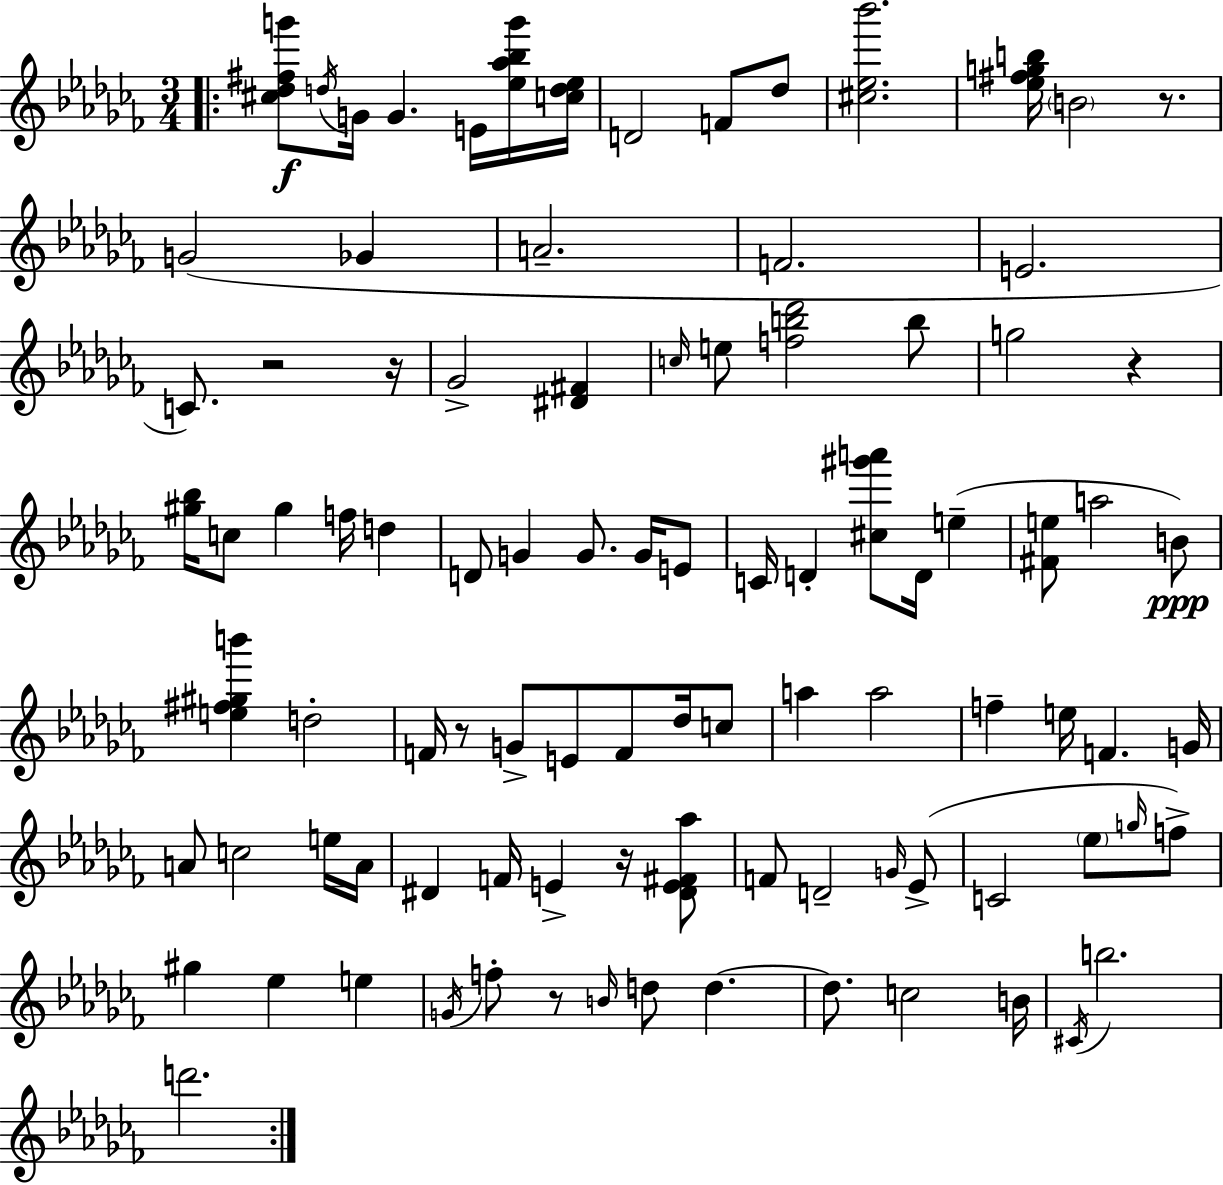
{
  \clef treble
  \numericTimeSignature
  \time 3/4
  \key aes \minor
  \repeat volta 2 { \bar ".|:" <cis'' des'' fis'' g'''>8\f \acciaccatura { d''16 } g'16 g'4. e'16 <ees'' aes'' bes'' g'''>16 <c'' d'' ees''>16 | d'2 f'8 des''8 | <cis'' ees'' bes'''>2. | <ees'' fis'' g'' b''>16 \parenthesize b'2 r8. | \break g'2( ges'4 | a'2.-- | f'2. | e'2. | \break c'8.) r2 r16 | ges'2-> <dis' fis'>4 | \grace { c''16 } e''8 <f'' b'' des'''>2 b''8 | g''2 r4 | \break <gis'' bes''>16 c''8 gis''4 f''16 d''4 | d'8 g'4 g'8. g'16 e'8 | c'16 d'4-. <cis'' gis''' a'''>8 d'16 e''4--( | <fis' e''>8 a''2 b'8\ppp) | \break <e'' fis'' gis'' b'''>4 d''2-. | f'16 r8 g'8-> e'8 f'8 des''16 c''8 | a''4 a''2 | f''4-- e''16 f'4. g'16 | \break a'8 c''2 e''16 a'16 | dis'4 f'16 e'4-> r16 <dis' e' fis' aes''>8 | f'8 d'2-- \grace { g'16 }( ees'8-> | c'2 \parenthesize ees''8 \grace { g''16 }) f''8-> | \break gis''4 ees''4 e''4 | \acciaccatura { g'16 } f''8-. r8 \grace { b'16 } d''8 d''4.~ | d''8. c''2 b'16 | \acciaccatura { cis'16 } b''2. | \break d'''2. | }
}